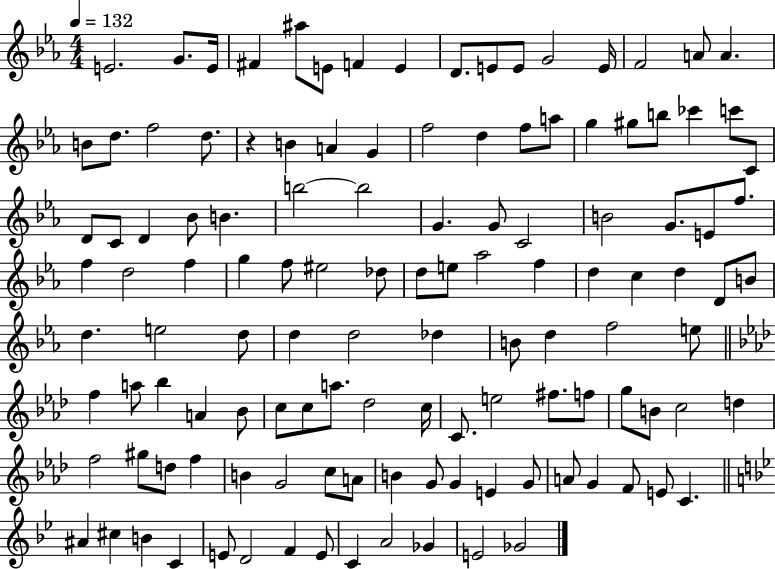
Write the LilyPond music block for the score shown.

{
  \clef treble
  \numericTimeSignature
  \time 4/4
  \key ees \major
  \tempo 4 = 132
  e'2. g'8. e'16 | fis'4 ais''8 e'8 f'4 e'4 | d'8. e'8 e'8 g'2 e'16 | f'2 a'8 a'4. | \break b'8 d''8. f''2 d''8. | r4 b'4 a'4 g'4 | f''2 d''4 f''8 a''8 | g''4 gis''8 b''8 ces'''4 c'''8 c'8 | \break d'8 c'8 d'4 bes'8 b'4. | b''2~ b''2 | g'4. g'8 c'2 | b'2 g'8. e'8 f''8. | \break f''4 d''2 f''4 | g''4 f''8 eis''2 des''8 | d''8 e''8 aes''2 f''4 | d''4 c''4 d''4 d'8 b'8 | \break d''4. e''2 d''8 | d''4 d''2 des''4 | b'8 d''4 f''2 e''8 | \bar "||" \break \key aes \major f''4 a''8 bes''4 a'4 bes'8 | c''8 c''8 a''8. des''2 c''16 | c'8. e''2 fis''8. f''8 | g''8 b'8 c''2 d''4 | \break f''2 gis''8 d''8 f''4 | b'4 g'2 c''8 a'8 | b'4 g'8 g'4 e'4 g'8 | a'8 g'4 f'8 e'8 c'4. | \break \bar "||" \break \key bes \major ais'4 cis''4 b'4 c'4 | e'8 d'2 f'4 e'8 | c'4 a'2 ges'4 | e'2 ges'2 | \break \bar "|."
}